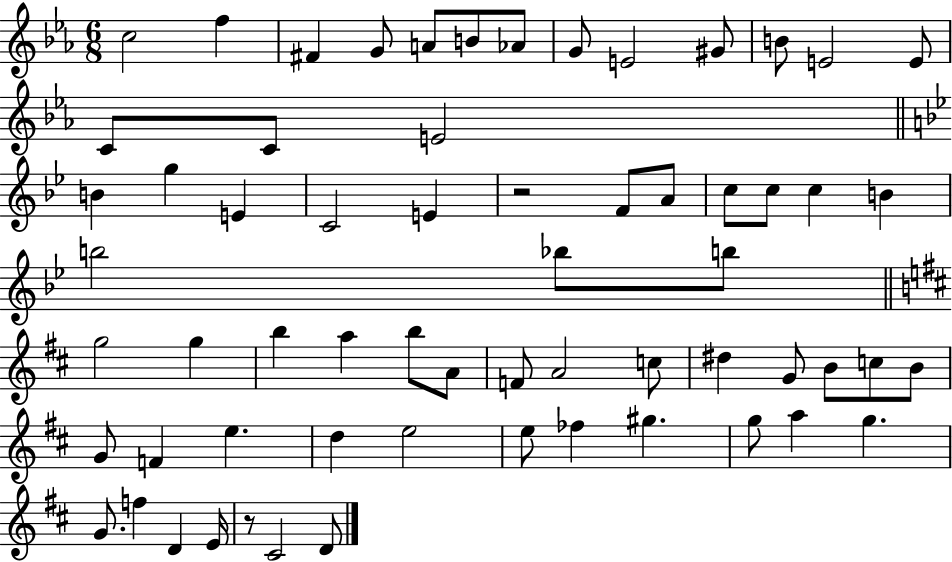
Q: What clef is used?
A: treble